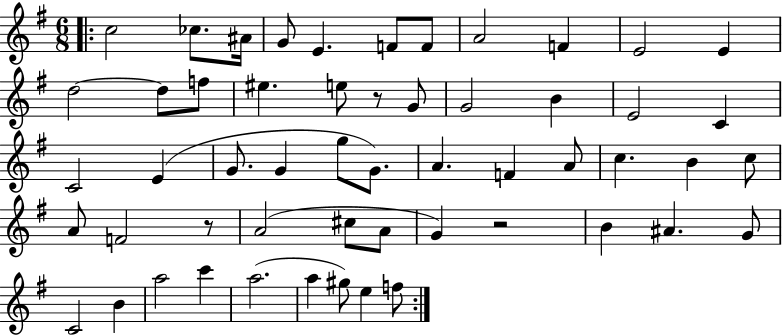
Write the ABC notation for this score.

X:1
T:
M:6/8
L:1/8
K:G
|: c4 _c3/2 ^A/2 | G E3 =F =F | A4 =F2 | E4 E2 |
d4- d =f | ^e3 =e z G | G4 B2 | E4 C2 |
C4 (E2 | G3/2 G2 g G3/2) | A3 =F2 A | c3 B2 c |
A =F4 z | (A4 ^c A | G2) z4 | B2 ^A3 G |
C4 B2 | a4 c'2 | (a6 | a2 ^g) e2 =f :|